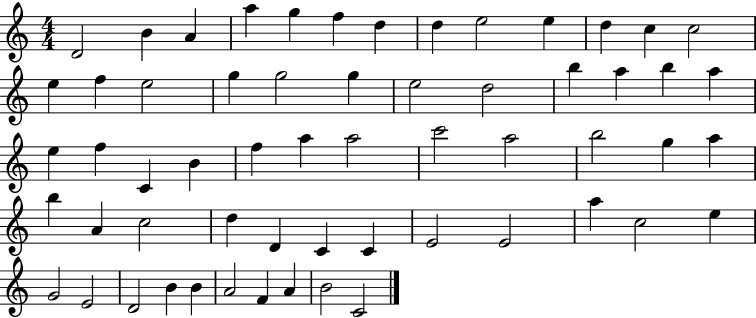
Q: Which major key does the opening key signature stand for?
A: C major